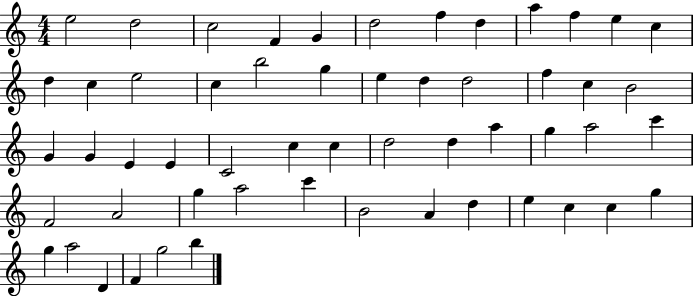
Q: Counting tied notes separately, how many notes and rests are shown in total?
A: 55